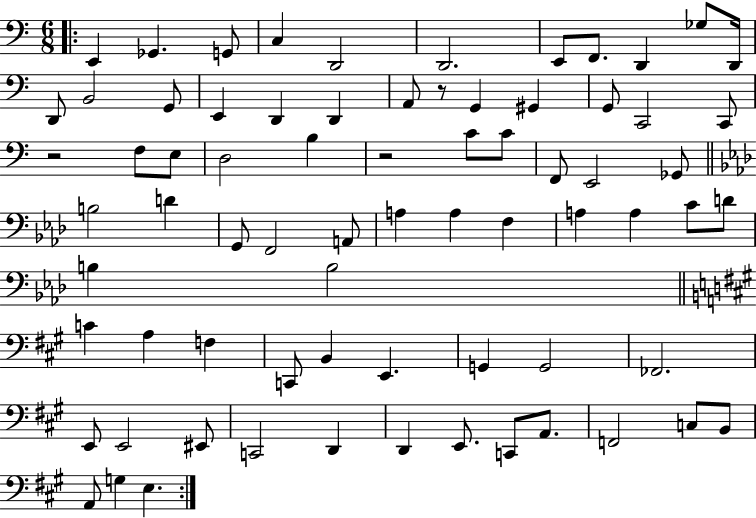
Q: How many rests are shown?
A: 3